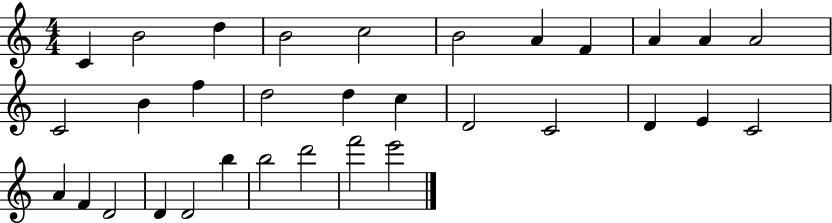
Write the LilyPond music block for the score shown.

{
  \clef treble
  \numericTimeSignature
  \time 4/4
  \key c \major
  c'4 b'2 d''4 | b'2 c''2 | b'2 a'4 f'4 | a'4 a'4 a'2 | \break c'2 b'4 f''4 | d''2 d''4 c''4 | d'2 c'2 | d'4 e'4 c'2 | \break a'4 f'4 d'2 | d'4 d'2 b''4 | b''2 d'''2 | f'''2 e'''2 | \break \bar "|."
}